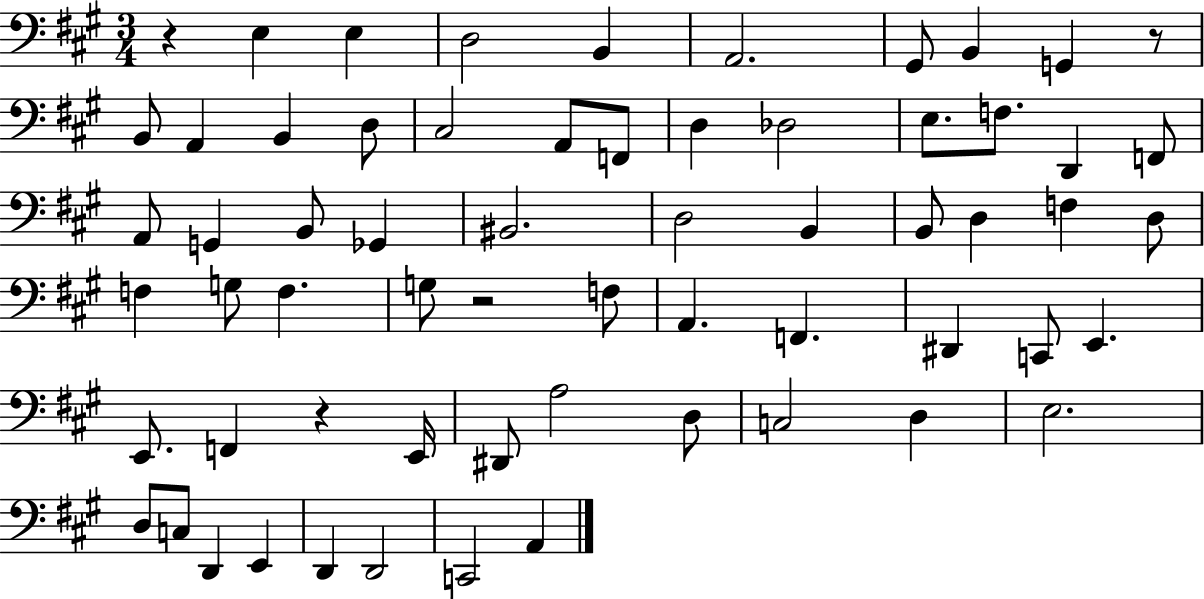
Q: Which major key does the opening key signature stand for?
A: A major